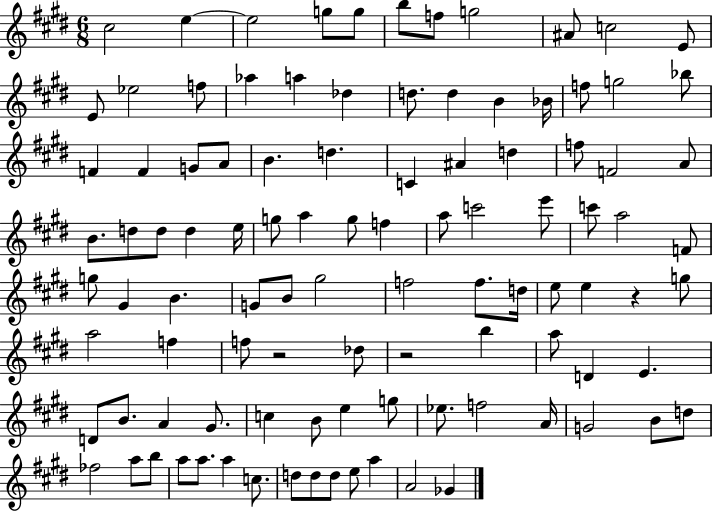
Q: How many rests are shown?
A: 3